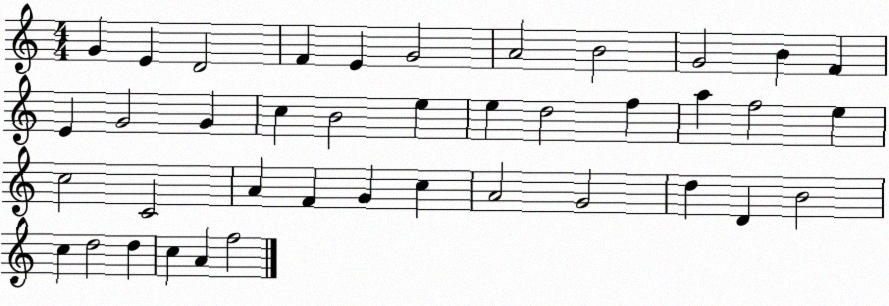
X:1
T:
M:4/4
L:1/8
K:C
G2 E2 D4 | F2 E2 G4 | A4 B4 | G4 B2 F2 |
E2 G4 G2 | c2 B4 e2 | e2 d4 f2 | a2 f4 e2 |
c4 C4 | A2 F2 G2 c2 | A4 G4 | d2 D2 B4 |
c2 d4 d2 | c2 A2 f4 |]